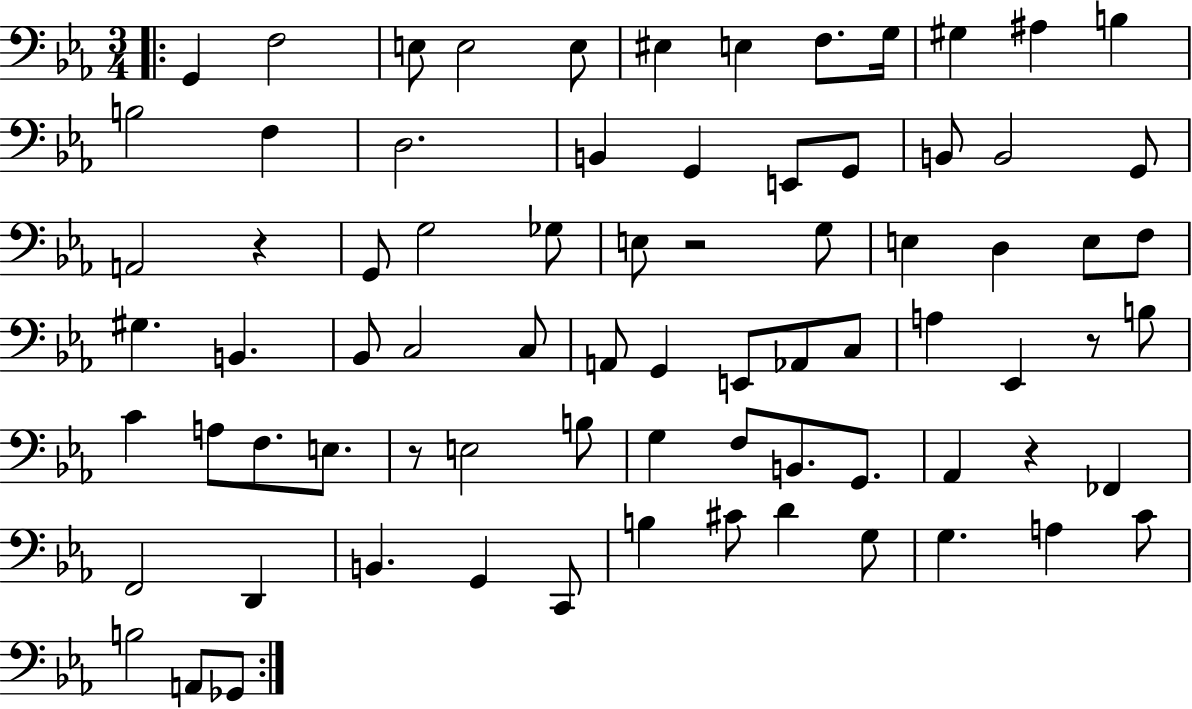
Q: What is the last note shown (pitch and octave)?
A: Gb2